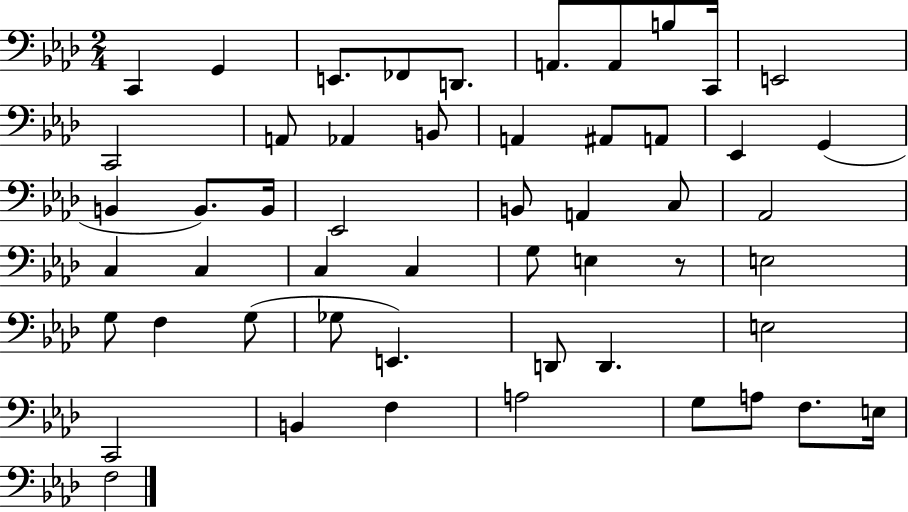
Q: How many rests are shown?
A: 1